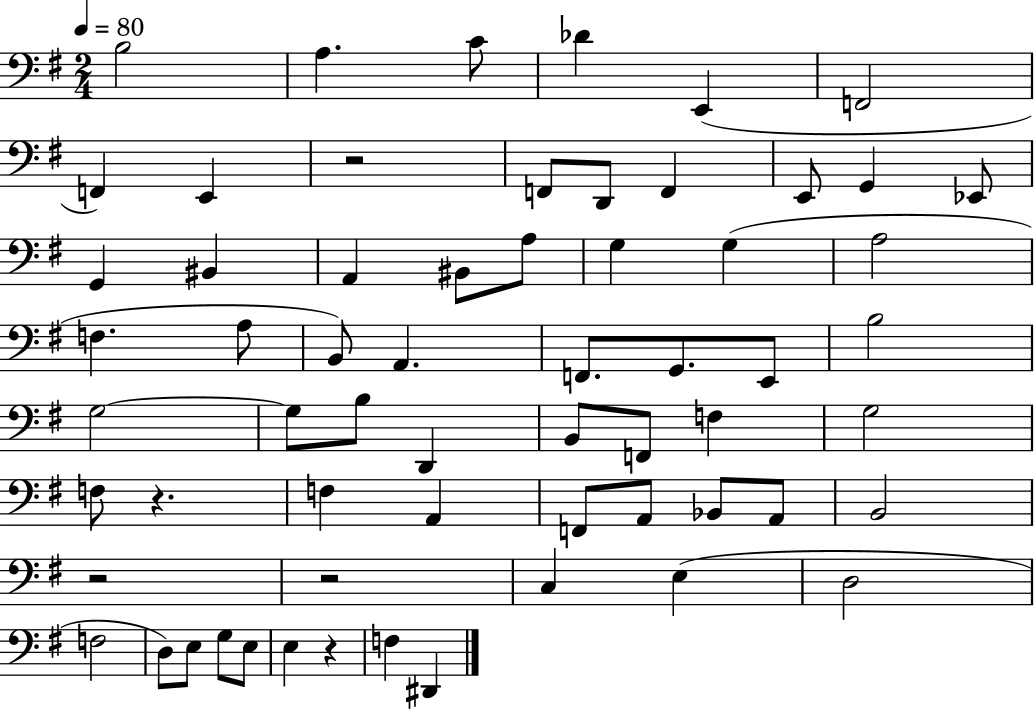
{
  \clef bass
  \numericTimeSignature
  \time 2/4
  \key g \major
  \tempo 4 = 80
  b2 | a4. c'8 | des'4 e,4( | f,2 | \break f,4) e,4 | r2 | f,8 d,8 f,4 | e,8 g,4 ees,8 | \break g,4 bis,4 | a,4 bis,8 a8 | g4 g4( | a2 | \break f4. a8 | b,8) a,4. | f,8. g,8. e,8 | b2 | \break g2~ | g8 b8 d,4 | b,8 f,8 f4 | g2 | \break f8 r4. | f4 a,4 | f,8 a,8 bes,8 a,8 | b,2 | \break r2 | r2 | c4 e4( | d2 | \break f2 | d8) e8 g8 e8 | e4 r4 | f4 dis,4 | \break \bar "|."
}